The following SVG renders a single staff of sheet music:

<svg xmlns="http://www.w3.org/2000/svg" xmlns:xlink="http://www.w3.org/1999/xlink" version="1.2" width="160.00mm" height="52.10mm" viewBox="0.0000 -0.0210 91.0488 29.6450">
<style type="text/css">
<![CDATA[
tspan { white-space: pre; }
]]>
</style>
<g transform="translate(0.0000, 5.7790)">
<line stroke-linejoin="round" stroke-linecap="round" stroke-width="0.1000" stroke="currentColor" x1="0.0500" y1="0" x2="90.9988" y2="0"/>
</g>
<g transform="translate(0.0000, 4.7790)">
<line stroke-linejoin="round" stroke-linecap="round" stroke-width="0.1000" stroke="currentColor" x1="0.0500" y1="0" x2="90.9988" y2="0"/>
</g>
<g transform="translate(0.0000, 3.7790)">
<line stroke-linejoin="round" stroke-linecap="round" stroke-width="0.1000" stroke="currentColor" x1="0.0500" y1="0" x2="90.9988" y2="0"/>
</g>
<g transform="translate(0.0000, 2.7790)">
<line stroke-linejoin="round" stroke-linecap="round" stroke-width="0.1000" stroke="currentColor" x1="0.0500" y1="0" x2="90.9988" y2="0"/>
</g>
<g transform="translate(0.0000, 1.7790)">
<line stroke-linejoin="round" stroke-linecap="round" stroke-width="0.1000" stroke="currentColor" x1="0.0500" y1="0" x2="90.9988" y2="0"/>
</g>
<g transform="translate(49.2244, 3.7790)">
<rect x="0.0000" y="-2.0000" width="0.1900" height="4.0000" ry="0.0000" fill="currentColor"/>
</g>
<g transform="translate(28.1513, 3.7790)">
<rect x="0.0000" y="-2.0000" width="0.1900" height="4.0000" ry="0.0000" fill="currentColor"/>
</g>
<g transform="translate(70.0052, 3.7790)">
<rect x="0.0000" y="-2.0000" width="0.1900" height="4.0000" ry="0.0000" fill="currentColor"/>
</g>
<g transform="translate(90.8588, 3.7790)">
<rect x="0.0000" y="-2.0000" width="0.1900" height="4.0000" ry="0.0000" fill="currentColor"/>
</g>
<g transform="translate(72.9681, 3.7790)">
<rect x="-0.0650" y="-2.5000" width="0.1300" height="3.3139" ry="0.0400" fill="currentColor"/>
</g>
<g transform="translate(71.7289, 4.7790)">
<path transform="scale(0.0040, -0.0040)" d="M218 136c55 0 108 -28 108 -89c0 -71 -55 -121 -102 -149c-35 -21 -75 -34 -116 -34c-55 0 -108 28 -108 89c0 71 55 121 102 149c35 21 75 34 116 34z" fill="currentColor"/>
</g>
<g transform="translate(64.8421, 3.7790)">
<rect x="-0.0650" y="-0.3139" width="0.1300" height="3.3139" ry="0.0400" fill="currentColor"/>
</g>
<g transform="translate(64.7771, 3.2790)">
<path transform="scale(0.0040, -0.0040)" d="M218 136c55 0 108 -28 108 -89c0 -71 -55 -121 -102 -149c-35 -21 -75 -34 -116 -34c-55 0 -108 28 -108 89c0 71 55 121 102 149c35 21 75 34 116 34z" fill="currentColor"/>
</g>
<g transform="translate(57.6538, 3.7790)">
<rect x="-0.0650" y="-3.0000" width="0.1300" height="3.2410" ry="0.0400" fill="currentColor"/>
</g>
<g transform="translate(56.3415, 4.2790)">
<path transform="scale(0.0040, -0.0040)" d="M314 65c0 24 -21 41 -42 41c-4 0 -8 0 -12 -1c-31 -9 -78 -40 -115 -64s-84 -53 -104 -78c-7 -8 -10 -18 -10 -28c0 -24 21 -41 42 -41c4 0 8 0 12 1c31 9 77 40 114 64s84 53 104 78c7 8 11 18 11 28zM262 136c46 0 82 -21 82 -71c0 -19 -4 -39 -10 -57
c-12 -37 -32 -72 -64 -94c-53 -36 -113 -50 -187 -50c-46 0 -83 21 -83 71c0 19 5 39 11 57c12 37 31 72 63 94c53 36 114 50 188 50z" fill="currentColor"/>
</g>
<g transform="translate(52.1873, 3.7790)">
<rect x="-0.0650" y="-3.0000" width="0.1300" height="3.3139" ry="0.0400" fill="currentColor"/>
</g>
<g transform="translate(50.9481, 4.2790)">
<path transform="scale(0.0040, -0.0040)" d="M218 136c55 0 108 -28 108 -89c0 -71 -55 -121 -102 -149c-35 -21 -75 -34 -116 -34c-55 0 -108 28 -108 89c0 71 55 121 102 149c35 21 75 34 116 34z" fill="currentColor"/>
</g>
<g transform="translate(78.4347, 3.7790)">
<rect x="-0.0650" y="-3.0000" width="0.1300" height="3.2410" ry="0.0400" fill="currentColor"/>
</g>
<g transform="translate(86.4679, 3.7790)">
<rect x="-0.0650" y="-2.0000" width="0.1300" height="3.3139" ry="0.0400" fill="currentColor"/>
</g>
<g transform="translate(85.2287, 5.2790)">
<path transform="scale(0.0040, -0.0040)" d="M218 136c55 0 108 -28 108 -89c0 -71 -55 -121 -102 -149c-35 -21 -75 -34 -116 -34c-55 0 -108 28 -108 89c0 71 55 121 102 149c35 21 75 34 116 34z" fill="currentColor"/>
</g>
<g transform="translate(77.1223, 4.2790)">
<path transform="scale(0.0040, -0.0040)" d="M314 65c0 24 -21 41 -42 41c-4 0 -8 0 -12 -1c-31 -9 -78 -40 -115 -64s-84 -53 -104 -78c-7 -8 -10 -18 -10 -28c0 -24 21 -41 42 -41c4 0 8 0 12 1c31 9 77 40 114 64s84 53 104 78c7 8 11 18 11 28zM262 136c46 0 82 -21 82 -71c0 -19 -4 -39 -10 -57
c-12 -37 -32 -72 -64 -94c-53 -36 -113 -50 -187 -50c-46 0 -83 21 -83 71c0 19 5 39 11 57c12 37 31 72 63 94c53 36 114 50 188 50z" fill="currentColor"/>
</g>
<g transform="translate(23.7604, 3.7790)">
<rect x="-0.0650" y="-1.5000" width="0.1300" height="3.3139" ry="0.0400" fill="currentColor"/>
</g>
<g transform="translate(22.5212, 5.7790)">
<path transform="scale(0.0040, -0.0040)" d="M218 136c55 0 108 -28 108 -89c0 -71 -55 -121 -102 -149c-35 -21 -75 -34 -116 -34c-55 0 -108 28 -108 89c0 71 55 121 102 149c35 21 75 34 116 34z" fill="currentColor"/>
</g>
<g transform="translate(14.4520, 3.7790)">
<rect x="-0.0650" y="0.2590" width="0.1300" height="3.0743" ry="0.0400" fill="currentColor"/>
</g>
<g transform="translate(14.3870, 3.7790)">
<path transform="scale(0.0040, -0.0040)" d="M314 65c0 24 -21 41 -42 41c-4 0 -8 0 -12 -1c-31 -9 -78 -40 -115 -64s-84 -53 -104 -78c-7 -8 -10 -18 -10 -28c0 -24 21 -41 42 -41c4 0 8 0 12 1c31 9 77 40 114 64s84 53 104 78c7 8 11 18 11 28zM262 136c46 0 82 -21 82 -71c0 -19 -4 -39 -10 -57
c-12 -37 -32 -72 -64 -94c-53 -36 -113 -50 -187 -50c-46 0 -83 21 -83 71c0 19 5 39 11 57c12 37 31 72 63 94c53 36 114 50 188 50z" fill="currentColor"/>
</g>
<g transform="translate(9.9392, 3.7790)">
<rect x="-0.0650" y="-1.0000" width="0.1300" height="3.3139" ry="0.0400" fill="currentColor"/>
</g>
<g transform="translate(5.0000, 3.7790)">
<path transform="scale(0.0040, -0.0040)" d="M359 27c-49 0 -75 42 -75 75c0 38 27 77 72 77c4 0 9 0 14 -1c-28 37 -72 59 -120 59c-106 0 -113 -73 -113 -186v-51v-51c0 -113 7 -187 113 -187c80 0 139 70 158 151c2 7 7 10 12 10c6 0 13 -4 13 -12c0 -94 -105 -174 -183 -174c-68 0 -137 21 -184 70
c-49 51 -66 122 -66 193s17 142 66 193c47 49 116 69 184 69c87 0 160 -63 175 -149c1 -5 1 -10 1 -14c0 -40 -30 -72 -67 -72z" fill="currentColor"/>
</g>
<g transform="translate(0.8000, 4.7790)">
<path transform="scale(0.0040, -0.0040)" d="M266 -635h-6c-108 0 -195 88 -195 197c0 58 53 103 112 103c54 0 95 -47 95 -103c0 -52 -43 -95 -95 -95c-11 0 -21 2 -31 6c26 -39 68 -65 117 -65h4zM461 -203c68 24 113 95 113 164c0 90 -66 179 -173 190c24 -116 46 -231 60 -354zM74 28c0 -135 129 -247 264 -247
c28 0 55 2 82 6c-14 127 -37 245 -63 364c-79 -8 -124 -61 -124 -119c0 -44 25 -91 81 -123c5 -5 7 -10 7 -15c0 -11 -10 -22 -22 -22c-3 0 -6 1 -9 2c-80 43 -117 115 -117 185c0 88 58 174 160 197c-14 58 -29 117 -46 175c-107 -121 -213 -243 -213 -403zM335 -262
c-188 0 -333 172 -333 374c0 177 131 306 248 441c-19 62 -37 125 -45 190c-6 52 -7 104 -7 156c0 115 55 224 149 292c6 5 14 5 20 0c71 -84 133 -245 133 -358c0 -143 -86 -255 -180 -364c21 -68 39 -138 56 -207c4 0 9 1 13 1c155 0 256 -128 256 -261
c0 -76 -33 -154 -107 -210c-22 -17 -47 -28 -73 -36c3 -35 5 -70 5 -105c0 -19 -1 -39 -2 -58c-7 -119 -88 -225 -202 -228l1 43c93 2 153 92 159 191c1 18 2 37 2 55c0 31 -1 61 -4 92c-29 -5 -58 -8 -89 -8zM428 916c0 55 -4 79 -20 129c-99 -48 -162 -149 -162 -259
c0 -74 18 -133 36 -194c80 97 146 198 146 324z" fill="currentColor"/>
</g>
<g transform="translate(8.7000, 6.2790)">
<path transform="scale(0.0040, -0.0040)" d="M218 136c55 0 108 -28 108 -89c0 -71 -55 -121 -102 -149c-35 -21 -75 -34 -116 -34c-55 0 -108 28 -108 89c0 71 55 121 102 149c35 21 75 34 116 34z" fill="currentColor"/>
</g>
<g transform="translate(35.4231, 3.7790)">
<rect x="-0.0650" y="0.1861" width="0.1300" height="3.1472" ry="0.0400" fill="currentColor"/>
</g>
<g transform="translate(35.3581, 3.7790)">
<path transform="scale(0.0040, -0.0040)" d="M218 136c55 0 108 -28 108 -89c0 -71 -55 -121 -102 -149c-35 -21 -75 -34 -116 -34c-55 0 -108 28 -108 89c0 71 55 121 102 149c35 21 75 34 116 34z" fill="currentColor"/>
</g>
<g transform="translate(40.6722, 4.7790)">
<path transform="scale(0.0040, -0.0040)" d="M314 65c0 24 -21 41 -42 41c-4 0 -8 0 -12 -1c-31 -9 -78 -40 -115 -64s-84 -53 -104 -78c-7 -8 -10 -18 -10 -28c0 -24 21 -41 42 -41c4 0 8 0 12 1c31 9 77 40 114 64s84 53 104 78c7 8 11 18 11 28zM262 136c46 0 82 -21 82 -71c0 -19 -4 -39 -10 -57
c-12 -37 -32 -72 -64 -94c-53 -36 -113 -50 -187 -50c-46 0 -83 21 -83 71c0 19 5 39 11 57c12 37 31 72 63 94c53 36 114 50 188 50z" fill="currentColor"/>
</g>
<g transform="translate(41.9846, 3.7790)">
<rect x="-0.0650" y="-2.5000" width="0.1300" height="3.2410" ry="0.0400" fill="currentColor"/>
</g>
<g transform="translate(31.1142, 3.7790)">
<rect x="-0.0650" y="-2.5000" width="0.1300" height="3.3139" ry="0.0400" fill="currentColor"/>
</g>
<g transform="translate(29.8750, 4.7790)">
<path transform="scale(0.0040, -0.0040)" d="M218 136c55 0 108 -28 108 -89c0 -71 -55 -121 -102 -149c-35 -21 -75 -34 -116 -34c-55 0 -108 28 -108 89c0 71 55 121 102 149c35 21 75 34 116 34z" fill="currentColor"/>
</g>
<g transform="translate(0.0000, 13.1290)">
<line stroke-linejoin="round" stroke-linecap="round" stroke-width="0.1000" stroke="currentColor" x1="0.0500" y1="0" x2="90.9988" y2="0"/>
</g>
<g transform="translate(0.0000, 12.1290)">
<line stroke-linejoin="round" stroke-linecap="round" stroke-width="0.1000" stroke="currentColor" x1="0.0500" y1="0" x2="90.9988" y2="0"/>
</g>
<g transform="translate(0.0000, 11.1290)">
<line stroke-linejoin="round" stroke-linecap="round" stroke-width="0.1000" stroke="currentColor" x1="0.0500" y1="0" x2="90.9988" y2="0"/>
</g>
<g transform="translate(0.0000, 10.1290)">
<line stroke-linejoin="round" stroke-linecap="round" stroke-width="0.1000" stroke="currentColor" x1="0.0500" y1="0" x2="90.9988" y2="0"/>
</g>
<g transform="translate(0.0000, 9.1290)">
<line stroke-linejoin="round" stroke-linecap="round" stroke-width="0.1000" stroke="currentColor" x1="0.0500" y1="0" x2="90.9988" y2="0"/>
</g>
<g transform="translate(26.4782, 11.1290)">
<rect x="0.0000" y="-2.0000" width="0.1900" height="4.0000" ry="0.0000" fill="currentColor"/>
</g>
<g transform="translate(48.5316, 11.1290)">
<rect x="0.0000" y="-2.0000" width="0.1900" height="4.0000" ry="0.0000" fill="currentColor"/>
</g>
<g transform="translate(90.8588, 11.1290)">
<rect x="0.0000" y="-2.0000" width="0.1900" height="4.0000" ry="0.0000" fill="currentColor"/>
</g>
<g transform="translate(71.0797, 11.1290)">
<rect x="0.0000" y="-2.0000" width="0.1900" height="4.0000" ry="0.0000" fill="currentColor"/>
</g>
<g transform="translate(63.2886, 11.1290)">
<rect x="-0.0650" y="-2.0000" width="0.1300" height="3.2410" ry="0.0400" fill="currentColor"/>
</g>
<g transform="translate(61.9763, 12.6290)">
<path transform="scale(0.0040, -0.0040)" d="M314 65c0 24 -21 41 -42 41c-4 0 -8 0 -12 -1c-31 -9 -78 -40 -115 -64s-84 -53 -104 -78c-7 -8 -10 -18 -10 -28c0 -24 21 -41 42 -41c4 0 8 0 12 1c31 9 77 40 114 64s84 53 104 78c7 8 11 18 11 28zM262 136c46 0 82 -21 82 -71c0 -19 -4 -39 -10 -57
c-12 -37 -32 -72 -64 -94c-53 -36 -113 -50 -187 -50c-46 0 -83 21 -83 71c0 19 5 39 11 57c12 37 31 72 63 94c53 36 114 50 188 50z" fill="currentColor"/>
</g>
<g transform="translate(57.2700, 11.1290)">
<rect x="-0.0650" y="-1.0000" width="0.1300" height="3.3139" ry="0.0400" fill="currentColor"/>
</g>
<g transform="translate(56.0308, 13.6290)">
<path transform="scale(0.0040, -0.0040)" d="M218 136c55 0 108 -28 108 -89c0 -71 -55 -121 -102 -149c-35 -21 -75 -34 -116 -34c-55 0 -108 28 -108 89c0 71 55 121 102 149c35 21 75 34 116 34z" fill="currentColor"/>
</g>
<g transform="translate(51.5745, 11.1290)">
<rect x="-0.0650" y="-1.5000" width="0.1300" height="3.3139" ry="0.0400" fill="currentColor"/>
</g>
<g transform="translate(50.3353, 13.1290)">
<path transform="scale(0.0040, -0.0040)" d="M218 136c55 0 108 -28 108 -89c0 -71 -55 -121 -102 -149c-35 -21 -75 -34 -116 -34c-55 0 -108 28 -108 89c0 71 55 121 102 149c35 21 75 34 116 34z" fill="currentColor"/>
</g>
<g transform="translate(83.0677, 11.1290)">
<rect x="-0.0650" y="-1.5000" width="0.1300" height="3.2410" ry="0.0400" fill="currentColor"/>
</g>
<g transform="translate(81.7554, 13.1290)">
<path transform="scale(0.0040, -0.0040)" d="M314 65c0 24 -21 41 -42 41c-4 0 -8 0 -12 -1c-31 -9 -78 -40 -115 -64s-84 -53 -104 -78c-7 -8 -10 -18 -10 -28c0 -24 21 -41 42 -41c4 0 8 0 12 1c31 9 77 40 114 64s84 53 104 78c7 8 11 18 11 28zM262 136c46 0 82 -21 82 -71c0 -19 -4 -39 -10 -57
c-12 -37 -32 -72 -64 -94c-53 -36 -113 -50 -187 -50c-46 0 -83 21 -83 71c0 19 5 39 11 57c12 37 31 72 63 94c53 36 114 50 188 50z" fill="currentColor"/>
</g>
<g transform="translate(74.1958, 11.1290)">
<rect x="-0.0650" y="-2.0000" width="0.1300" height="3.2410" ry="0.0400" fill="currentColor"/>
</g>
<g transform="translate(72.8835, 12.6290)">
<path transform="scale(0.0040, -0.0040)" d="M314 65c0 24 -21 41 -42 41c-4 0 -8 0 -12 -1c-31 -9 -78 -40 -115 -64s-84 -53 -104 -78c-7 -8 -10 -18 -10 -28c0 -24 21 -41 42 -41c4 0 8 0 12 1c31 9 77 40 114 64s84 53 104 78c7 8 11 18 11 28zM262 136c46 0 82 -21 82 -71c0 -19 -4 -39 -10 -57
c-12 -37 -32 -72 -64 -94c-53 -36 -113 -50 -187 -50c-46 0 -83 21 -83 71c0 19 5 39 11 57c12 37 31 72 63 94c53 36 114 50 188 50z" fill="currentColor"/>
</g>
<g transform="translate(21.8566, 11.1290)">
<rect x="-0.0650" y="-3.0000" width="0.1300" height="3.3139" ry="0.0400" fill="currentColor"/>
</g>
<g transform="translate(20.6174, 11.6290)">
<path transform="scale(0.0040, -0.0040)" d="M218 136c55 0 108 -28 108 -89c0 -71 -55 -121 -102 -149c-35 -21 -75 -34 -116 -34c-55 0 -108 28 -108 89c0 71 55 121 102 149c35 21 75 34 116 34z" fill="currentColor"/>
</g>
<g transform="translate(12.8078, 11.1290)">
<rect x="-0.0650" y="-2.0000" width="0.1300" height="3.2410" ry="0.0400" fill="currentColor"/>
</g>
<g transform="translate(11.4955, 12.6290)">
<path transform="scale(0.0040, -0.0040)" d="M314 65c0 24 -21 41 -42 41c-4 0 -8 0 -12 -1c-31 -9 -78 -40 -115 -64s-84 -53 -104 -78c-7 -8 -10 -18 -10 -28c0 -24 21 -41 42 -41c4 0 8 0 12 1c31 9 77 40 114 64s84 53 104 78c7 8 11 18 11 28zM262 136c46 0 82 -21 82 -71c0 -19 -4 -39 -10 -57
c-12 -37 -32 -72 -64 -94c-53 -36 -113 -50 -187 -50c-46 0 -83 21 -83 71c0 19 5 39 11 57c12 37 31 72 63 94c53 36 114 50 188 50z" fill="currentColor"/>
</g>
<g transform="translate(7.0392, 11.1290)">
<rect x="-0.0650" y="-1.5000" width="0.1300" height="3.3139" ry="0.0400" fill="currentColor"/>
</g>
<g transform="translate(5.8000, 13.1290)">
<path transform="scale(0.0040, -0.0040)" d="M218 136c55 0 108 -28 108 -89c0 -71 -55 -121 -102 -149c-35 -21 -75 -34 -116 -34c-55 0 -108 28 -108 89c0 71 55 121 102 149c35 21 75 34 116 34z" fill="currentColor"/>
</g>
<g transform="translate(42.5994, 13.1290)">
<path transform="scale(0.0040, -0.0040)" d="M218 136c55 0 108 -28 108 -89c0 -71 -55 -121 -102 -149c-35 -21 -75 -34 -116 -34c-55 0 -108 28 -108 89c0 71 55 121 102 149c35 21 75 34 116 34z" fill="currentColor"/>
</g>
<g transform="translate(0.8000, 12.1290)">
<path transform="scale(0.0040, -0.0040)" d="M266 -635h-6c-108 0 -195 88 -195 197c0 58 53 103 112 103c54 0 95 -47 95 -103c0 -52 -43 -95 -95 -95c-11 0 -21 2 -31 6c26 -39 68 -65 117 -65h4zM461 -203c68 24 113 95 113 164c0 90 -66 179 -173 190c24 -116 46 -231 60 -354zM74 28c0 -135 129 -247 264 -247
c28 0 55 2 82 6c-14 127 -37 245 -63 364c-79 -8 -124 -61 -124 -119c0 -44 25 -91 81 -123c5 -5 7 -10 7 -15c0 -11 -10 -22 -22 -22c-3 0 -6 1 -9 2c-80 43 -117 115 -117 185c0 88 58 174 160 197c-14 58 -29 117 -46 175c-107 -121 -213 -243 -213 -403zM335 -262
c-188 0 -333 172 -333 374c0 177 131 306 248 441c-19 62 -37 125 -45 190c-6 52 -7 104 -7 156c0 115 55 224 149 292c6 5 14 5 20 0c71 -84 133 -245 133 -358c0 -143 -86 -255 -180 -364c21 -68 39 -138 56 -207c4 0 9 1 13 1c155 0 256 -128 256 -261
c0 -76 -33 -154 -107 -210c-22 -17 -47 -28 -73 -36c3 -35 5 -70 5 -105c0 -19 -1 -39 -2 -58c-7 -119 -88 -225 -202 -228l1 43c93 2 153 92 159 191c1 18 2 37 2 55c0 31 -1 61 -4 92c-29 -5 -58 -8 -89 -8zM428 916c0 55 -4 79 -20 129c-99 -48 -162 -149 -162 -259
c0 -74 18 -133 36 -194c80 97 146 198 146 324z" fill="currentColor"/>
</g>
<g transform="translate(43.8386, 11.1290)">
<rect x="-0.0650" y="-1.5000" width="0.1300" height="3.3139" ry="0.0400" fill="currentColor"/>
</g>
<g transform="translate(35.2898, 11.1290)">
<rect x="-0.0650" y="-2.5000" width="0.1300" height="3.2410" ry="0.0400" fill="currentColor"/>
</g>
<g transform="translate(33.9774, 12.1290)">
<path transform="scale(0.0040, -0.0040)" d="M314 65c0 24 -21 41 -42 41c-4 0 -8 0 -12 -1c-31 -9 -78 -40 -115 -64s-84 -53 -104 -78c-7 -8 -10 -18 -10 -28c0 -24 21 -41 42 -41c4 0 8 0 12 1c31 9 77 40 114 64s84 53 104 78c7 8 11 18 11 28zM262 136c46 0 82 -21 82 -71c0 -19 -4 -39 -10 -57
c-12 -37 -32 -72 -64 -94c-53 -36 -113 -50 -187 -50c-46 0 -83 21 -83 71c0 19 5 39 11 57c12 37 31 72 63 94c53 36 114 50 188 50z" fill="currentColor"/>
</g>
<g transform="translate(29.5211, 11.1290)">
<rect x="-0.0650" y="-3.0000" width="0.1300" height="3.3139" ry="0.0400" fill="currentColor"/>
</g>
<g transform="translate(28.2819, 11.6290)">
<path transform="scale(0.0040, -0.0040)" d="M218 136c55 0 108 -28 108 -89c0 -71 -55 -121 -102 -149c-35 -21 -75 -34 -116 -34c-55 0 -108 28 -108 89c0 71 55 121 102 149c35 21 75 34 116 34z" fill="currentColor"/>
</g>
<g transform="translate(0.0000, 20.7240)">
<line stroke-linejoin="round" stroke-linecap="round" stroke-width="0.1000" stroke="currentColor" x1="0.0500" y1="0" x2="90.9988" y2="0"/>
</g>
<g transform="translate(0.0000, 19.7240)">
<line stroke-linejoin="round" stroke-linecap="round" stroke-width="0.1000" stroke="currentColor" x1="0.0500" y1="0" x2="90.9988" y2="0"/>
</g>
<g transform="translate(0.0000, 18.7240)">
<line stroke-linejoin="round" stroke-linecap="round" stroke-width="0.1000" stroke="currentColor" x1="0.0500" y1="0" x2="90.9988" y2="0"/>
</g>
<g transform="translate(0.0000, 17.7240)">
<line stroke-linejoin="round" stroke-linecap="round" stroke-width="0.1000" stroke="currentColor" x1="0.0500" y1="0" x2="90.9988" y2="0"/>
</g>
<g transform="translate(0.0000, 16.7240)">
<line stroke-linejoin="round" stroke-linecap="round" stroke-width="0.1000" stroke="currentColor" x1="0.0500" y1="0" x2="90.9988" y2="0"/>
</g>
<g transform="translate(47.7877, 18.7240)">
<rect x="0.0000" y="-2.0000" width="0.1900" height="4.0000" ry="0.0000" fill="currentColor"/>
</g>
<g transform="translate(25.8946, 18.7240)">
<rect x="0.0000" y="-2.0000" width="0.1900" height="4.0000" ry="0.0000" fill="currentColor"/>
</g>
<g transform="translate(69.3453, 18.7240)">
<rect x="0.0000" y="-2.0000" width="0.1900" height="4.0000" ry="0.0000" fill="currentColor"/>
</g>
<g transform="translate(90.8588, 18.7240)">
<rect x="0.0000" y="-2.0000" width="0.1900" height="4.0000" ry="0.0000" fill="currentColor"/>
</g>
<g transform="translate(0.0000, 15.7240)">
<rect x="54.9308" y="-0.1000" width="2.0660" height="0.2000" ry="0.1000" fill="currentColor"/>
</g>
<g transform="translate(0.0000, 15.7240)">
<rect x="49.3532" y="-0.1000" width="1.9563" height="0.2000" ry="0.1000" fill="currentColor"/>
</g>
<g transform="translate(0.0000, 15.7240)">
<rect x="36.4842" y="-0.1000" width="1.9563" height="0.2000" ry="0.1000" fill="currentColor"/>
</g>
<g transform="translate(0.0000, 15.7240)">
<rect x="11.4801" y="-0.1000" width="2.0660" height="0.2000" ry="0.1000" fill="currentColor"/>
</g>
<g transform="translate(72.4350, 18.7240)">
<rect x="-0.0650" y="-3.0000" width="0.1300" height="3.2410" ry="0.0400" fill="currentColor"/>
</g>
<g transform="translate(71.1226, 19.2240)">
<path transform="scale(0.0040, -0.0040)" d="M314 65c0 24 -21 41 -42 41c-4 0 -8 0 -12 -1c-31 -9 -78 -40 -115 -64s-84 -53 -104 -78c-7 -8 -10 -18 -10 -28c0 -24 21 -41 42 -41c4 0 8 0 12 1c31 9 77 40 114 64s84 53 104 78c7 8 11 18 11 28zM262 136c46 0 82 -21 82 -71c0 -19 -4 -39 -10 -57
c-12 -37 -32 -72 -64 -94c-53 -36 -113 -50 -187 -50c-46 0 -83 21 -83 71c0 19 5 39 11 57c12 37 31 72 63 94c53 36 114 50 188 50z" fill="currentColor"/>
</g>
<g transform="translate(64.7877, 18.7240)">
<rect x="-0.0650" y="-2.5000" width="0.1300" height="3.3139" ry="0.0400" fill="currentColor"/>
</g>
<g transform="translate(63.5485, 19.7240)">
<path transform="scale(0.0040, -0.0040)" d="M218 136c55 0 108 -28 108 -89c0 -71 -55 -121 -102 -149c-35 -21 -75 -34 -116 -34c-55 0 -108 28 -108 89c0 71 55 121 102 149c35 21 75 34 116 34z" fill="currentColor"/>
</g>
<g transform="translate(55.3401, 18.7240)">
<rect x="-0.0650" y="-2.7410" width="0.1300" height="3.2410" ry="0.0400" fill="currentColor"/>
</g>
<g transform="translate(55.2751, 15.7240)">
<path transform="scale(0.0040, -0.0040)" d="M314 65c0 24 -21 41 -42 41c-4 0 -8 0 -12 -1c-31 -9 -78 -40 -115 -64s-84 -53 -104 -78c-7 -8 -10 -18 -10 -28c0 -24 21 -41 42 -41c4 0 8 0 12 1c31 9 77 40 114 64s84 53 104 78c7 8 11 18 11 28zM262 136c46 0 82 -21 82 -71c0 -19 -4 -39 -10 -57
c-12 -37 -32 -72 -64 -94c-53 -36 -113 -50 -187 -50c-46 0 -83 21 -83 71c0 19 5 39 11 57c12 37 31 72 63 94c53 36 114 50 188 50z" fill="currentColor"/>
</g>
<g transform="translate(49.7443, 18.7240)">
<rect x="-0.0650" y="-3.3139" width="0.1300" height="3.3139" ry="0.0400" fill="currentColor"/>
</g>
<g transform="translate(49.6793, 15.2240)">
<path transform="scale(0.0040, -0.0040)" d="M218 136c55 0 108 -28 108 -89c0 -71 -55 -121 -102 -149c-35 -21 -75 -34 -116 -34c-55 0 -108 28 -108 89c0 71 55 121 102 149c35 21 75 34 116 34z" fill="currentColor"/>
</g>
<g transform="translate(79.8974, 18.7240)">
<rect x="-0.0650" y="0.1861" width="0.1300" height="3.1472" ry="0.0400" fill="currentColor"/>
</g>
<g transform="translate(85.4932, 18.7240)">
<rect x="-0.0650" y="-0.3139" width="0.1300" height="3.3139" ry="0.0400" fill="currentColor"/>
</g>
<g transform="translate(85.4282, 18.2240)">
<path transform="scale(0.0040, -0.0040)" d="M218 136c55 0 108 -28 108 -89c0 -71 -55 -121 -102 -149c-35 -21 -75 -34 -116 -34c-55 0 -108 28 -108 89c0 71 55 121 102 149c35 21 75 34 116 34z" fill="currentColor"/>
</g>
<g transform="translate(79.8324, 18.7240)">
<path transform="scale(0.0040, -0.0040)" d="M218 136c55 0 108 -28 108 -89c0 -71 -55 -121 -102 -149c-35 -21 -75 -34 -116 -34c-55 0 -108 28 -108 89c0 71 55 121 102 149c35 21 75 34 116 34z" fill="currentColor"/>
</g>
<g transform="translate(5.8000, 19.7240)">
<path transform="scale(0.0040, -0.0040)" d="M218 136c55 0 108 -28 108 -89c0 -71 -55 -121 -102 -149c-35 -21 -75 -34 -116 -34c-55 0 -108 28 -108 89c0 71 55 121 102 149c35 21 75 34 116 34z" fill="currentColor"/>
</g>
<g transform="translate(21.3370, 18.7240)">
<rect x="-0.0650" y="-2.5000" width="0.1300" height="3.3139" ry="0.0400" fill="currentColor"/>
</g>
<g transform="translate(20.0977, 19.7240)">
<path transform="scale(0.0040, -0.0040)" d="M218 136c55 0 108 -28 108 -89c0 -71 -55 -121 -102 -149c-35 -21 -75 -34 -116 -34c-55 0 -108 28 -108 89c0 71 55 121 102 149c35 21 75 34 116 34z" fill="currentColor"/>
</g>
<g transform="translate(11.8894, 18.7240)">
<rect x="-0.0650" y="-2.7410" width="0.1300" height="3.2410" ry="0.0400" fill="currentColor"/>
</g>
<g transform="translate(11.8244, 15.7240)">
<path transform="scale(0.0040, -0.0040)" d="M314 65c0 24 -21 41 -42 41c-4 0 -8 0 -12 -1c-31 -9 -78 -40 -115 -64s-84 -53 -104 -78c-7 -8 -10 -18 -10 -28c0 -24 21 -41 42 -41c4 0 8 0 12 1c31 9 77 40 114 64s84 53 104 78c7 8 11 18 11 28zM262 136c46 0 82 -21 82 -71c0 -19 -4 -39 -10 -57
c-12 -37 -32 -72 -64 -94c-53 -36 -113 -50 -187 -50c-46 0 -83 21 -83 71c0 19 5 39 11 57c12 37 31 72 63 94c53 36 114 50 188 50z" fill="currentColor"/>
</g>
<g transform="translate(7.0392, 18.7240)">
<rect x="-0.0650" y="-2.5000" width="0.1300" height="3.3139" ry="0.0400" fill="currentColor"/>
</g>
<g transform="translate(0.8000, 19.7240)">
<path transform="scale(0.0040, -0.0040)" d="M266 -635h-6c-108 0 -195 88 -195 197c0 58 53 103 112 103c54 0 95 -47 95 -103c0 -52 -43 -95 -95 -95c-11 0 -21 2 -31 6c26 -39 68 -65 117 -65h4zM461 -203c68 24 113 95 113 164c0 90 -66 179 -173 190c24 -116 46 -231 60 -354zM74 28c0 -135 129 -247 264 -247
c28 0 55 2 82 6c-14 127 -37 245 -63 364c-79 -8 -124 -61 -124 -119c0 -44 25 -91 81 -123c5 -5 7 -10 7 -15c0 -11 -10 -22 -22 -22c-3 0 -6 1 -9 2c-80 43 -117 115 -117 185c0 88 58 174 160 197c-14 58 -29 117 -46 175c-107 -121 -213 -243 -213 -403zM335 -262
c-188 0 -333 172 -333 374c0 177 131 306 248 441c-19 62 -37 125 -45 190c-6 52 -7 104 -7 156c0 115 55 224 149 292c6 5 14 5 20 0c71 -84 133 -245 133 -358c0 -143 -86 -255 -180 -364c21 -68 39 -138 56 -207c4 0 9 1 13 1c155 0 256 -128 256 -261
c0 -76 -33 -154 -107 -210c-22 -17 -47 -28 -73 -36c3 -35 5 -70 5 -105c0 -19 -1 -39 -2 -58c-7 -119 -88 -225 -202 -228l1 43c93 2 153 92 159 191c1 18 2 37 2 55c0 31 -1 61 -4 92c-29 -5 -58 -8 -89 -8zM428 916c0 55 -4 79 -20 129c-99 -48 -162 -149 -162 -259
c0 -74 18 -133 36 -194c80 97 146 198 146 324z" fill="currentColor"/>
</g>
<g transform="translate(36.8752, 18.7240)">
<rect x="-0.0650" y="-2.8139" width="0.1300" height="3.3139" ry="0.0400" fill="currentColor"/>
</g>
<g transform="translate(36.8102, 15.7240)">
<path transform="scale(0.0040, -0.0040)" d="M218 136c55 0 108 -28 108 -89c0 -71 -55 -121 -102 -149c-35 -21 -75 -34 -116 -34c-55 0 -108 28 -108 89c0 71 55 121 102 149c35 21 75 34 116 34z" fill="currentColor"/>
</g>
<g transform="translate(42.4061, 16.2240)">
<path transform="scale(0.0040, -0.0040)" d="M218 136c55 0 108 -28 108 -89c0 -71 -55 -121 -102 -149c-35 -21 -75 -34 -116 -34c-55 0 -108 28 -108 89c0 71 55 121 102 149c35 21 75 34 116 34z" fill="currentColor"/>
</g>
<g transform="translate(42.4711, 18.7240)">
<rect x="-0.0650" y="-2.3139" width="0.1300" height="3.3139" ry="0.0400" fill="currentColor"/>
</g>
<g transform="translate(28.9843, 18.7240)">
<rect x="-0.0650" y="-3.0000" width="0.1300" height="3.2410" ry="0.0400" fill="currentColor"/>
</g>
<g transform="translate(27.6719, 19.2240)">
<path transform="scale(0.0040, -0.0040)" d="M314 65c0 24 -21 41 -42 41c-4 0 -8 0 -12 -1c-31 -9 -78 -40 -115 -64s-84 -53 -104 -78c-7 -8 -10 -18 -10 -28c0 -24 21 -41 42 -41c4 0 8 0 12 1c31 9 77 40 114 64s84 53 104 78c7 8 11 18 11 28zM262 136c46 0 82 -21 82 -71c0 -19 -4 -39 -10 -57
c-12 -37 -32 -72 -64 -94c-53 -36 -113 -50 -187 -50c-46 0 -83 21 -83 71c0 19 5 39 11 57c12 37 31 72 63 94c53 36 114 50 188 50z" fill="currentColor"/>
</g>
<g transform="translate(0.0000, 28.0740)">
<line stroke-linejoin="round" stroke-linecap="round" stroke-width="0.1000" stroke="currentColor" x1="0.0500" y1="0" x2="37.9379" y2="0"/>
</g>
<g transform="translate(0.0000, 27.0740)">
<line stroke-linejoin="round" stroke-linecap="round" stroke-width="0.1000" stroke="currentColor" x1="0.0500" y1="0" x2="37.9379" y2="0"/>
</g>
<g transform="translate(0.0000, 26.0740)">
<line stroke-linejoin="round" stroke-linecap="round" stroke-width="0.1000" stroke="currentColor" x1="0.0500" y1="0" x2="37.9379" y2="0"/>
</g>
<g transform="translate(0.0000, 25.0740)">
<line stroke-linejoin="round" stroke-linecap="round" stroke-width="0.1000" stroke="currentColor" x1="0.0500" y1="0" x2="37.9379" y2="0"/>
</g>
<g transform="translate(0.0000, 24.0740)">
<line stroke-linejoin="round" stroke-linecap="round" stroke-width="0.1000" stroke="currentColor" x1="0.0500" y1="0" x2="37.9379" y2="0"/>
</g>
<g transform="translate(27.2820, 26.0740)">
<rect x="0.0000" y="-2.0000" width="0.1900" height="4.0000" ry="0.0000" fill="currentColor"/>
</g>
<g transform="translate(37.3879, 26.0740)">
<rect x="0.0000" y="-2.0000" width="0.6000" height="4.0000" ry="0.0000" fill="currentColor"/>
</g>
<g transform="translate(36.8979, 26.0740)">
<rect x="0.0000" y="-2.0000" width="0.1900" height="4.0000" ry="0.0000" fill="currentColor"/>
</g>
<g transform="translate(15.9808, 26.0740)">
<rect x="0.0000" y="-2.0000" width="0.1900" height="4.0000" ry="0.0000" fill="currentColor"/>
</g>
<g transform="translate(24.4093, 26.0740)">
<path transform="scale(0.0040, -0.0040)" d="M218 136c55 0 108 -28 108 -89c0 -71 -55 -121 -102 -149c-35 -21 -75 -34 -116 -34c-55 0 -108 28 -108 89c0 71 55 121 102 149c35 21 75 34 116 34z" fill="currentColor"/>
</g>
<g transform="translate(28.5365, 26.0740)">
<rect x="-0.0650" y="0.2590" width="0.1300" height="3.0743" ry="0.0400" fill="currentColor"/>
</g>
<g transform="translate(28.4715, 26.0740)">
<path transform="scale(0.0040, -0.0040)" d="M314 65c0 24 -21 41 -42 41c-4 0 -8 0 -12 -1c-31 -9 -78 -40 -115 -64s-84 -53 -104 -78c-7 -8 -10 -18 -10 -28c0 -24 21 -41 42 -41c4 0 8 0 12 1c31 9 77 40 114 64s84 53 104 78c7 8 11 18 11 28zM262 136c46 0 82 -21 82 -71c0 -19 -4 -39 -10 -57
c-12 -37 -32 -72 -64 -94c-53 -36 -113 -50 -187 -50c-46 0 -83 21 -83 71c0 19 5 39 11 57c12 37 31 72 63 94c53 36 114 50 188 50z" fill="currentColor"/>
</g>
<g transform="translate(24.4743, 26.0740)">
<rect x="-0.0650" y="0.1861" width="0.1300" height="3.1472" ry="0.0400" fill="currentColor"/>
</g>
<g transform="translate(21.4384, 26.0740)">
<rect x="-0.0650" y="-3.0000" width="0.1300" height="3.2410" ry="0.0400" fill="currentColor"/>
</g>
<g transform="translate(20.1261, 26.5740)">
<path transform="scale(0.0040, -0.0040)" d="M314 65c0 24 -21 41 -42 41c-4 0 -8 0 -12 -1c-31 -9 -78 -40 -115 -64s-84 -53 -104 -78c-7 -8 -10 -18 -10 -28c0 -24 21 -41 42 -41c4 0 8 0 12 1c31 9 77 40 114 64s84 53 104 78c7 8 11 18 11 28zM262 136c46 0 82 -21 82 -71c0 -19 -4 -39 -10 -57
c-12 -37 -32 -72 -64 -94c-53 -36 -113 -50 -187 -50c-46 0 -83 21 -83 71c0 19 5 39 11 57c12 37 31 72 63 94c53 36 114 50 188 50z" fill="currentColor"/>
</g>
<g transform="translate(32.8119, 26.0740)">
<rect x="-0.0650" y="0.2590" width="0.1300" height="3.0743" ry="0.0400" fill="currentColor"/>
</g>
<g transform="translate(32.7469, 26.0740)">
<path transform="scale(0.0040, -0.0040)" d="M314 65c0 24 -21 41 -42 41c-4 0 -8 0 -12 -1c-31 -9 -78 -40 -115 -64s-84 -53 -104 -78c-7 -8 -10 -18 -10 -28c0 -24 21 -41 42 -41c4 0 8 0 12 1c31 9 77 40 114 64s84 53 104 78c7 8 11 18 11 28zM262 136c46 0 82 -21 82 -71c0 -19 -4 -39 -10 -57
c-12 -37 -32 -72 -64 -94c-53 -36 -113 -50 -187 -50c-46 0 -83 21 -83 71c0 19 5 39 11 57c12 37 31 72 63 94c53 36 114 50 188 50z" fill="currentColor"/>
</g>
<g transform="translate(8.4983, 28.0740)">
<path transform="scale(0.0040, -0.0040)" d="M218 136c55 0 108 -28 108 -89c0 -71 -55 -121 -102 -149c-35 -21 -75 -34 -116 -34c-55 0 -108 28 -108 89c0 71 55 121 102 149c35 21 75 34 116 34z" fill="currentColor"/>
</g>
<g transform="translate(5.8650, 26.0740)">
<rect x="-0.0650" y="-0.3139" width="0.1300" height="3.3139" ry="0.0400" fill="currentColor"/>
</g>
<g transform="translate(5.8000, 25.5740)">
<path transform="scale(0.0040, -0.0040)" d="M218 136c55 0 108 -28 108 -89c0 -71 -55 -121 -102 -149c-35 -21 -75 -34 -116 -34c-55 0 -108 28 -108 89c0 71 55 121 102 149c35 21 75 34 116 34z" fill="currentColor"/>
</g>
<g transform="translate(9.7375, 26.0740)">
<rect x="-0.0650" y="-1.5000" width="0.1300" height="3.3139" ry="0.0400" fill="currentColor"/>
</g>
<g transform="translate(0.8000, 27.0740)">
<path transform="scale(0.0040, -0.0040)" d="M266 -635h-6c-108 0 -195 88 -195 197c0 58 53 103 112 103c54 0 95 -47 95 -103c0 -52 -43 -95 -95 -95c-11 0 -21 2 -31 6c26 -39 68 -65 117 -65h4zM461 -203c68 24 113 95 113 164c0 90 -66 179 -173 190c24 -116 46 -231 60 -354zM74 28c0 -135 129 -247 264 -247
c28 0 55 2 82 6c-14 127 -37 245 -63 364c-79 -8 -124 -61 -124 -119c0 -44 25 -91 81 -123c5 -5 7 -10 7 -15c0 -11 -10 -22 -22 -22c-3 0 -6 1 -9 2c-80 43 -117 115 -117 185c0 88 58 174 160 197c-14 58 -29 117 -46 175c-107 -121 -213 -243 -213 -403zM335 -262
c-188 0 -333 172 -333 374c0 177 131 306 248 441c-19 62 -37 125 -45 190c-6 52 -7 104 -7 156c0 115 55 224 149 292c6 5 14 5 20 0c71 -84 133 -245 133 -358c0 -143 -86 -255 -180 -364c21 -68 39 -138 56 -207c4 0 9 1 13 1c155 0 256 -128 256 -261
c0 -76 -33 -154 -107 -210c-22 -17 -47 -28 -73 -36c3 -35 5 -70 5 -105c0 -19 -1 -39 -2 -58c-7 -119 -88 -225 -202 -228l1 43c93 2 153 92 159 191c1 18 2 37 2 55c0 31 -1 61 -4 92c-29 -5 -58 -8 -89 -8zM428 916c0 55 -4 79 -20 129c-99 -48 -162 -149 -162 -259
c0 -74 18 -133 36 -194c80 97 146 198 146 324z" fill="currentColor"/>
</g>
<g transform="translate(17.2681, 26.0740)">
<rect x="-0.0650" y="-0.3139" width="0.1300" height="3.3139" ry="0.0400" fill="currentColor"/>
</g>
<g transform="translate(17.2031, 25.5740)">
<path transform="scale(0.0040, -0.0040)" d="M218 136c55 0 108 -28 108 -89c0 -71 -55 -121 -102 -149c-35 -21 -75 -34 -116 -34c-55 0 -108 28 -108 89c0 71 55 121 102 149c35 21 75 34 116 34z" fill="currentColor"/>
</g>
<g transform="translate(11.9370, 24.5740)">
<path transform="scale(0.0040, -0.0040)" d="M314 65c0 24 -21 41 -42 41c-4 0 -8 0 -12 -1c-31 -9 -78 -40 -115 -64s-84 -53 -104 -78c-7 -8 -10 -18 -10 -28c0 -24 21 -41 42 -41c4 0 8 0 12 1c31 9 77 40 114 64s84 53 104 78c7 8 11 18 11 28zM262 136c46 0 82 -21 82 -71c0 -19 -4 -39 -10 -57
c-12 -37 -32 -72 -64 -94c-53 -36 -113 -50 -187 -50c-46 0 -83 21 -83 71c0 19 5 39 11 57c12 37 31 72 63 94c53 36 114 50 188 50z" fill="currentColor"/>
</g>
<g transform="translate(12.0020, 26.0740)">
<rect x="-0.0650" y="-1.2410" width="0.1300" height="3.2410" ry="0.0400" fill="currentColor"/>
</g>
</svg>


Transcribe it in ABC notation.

X:1
T:
M:C
L:1/8
K:C
D2 B4 E2 | G2 B2 G4 | A2 A4 c2 | G2 A4 F2 |
E2 F4 A2 | A2 G4 E2 | E2 D2 F4 | F4 E4 |
G2 a4 G2 | A4 a2 g2 | b2 a4 G2 | A4 B2 c2 |
c2 E2 e4 | c2 A4 B2 | B4 B4 |]